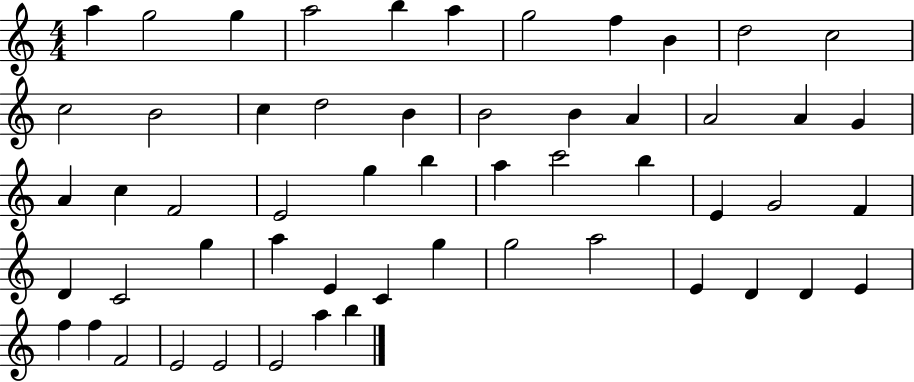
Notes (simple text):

A5/q G5/h G5/q A5/h B5/q A5/q G5/h F5/q B4/q D5/h C5/h C5/h B4/h C5/q D5/h B4/q B4/h B4/q A4/q A4/h A4/q G4/q A4/q C5/q F4/h E4/h G5/q B5/q A5/q C6/h B5/q E4/q G4/h F4/q D4/q C4/h G5/q A5/q E4/q C4/q G5/q G5/h A5/h E4/q D4/q D4/q E4/q F5/q F5/q F4/h E4/h E4/h E4/h A5/q B5/q